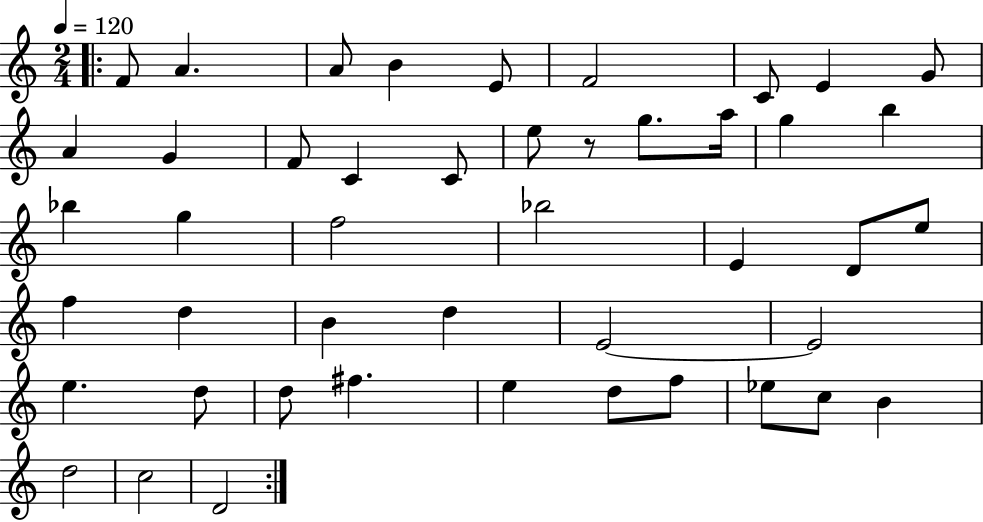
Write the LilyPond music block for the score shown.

{
  \clef treble
  \numericTimeSignature
  \time 2/4
  \key c \major
  \tempo 4 = 120
  \repeat volta 2 { \bar ".|:" f'8 a'4. | a'8 b'4 e'8 | f'2 | c'8 e'4 g'8 | \break a'4 g'4 | f'8 c'4 c'8 | e''8 r8 g''8. a''16 | g''4 b''4 | \break bes''4 g''4 | f''2 | bes''2 | e'4 d'8 e''8 | \break f''4 d''4 | b'4 d''4 | e'2~ | e'2 | \break e''4. d''8 | d''8 fis''4. | e''4 d''8 f''8 | ees''8 c''8 b'4 | \break d''2 | c''2 | d'2 | }
}